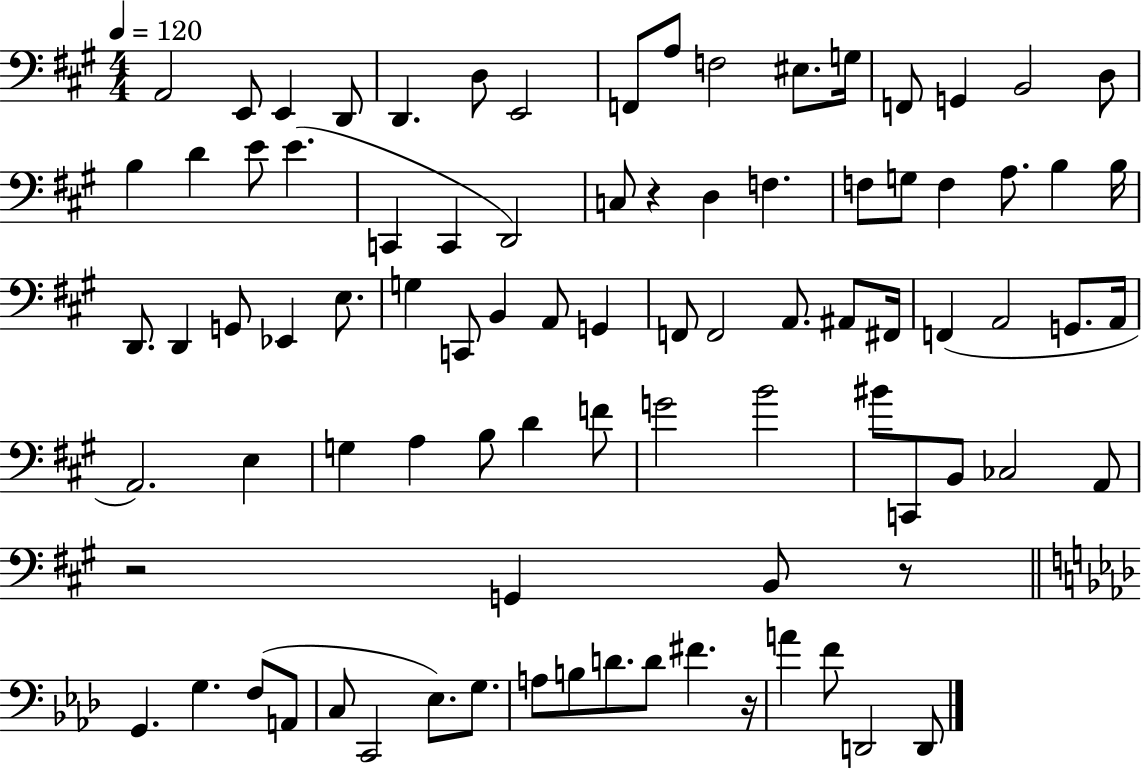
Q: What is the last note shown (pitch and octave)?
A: D2